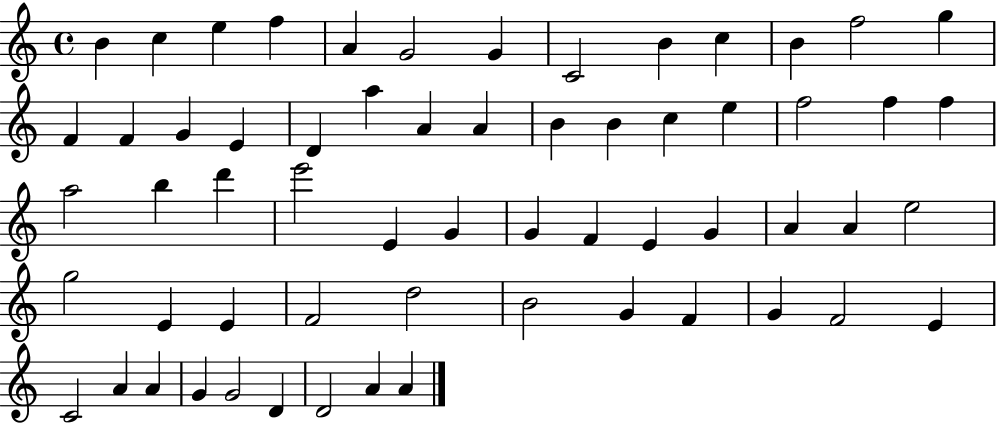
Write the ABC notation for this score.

X:1
T:
M:C
L:1/8
K:C
B2 c2 e2 f2 | A2 G4 G2 | C4 B2 c2 | B2 f4 g2 |
F2 F2 G2 E2 | D2 a2 A2 A2 | B2 B2 c2 e2 | f4 f2 f2 |
a4 b2 d'2 | e'4 E2 G2 | G2 F2 E2 G2 | A2 A2 e4 |
g4 E2 E2 | F4 d4 | B4 G2 F2 | G2 F4 E2 |
C4 A2 A2 | G2 G4 D2 | D4 A2 A2 |]